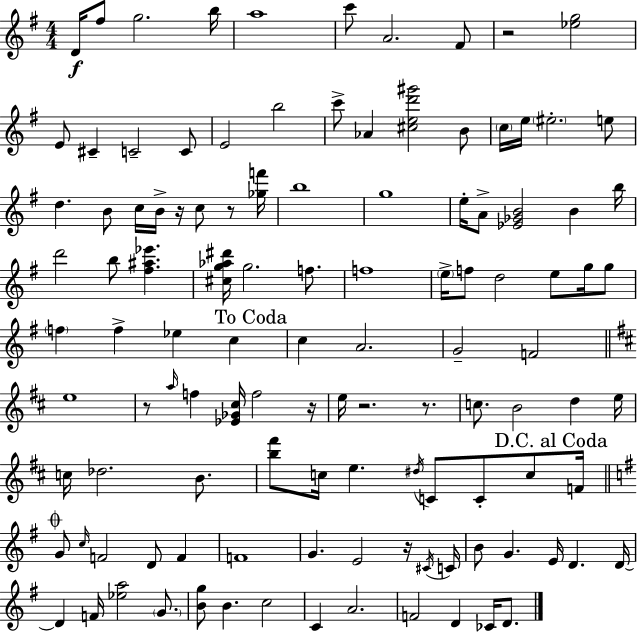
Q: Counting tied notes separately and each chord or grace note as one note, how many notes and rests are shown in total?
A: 114